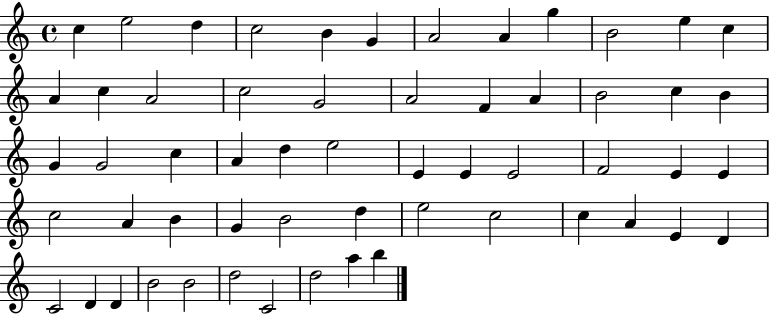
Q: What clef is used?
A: treble